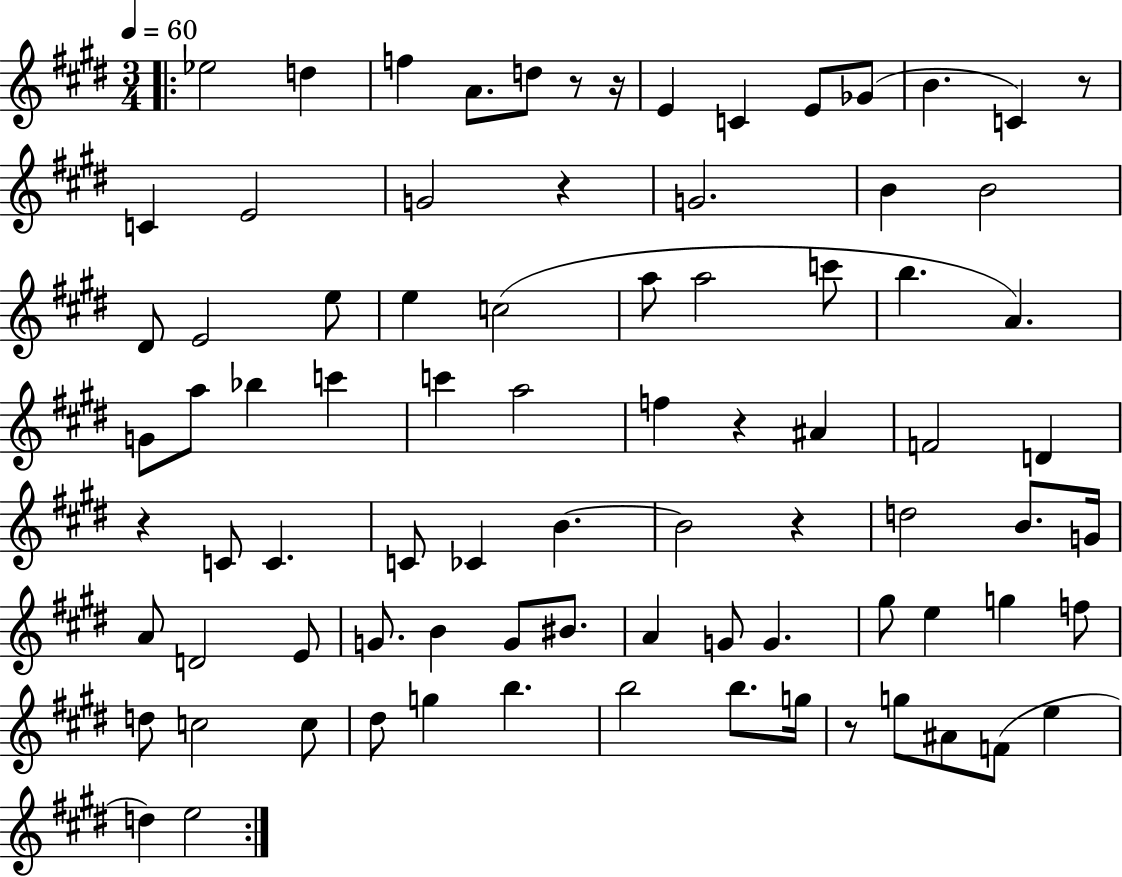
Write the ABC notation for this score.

X:1
T:
M:3/4
L:1/8
Q:1/4=60
K:E
|: _e4 =d2 | =f2 A3/2 =d z z/2 | E2 =C2 E (_G | B3 =C2) z |
=C2 E4 | =G4 z2 | =G6 | B2 B4 |
D E4 e | e2 (=c4 | a a4 =c' | b3 A3) |
=G a _b2 =c'2 | =c'2 a4 | =f2 z2 ^A2 | =F4 =D2 |
z2 =C =C3 | =C _C2 B3- | B4 z2 | =d4 B3/2 =G/2 |
A =D4 E | =G3/2 B2 =G ^B3/2 | A2 =G =G3 | g e2 =g2 =f |
=d =c4 =c | d =g2 b3 | b4 b3/2 =g/2 | z =g ^A (=F e2 |
=d2) e4 :|